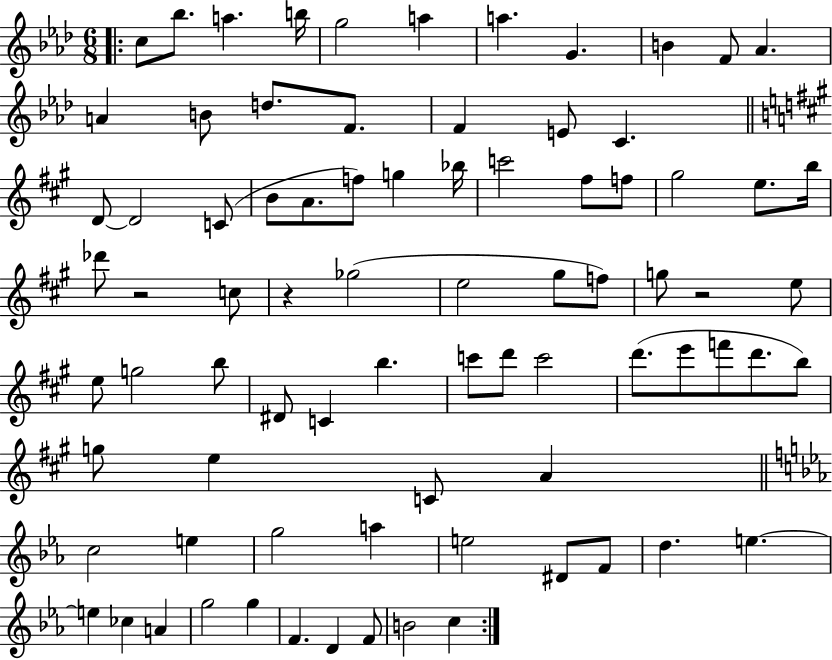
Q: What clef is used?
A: treble